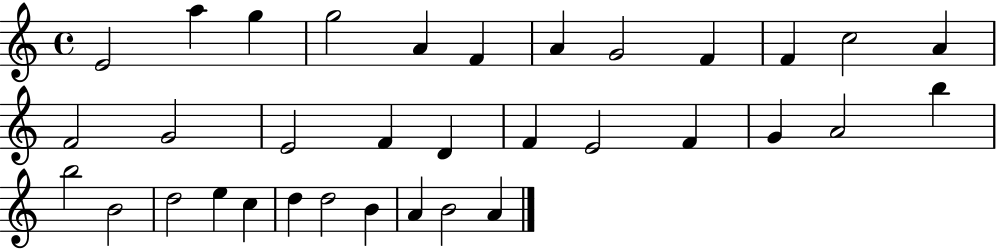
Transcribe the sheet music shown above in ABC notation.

X:1
T:
M:C
L:1/8
K:C
E4 a2 g2 | g4 A2 F2 | A2 G4 F2 | F2 c4 A2 |
F4 G4 | E4 F2 D2 | F2 E4 F2 | G2 A4 b2 |
b4 B4 | d4 e2 c2 | d2 d4 B2 | A2 B4 A2 |]